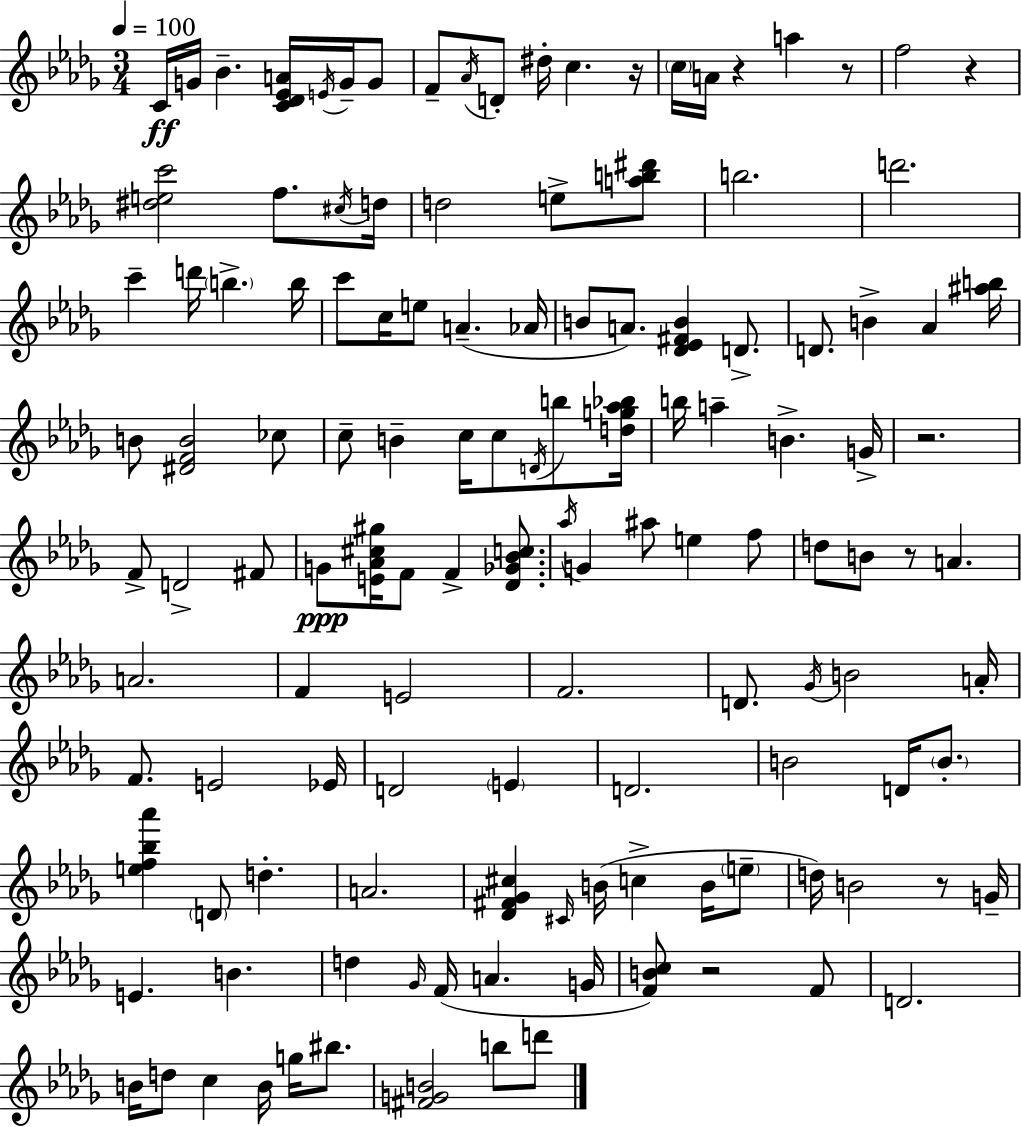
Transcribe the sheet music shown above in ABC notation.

X:1
T:
M:3/4
L:1/8
Q:1/4=100
K:Bbm
!ff!C/2 =G/2 !tenuto!B3 [CDE=A]/2 {/=E/2} !tenuto!=G/2 =G | !tenuto!F {/A/2} .=D .^d/2 c3 z/2 | c/2 =A/2 z2 =a2 z | f4 z2 |
[^d=ec']4 f3/2 {/^c/2} =d/2 | =d4 !accent!=e [=a=b^d'] | =b6 | =d'6 |
!tenuto!c'2 =d'/2 !accent!=b3 =b/2 | c' c/2 =e (!tenuto!=A3 _A/2 | =B =A3/2) [DE^F=B]2 !accent!=D3/2 | =D3/2 !accent!=B2 A2 [^a=b]/2 |
=B [^DF=B]4 _c | !tenuto!c !tenuto!=B2 c/2 c {/=D/2} =b [=d=ga_b]/2 | =b/2 !tenuto!=a2 !accent!=B3 !accent!=G/2 | z6 |
!accent!F !accent!=D4 ^F | !ppp!=G [=EA^c^g]/2 F !accent!F2 [D_GB=c]3/2 | {/a/2} =G2 ^a =e2 f | =d =B z =A3 |
=A6 | F2 =E4 | F6 | =D3/2 {/G/2} =B4 .=A/2 |
F3/2 =E4 _E/2 | =D4 =E2 | =D6 | =B4 =D/2 .=B3/2 |
[=efba']2 =D .=d3 | =A6 | [D^FG^c]2 {^C/2} (=B/2 !accent!=c2 =B/2 !tenuto!=e | =d/2) =B4 z !tenuto!=G/2 |
=E3 =B3 | =d2 {G/2} (F/2 =A3 =G/2 | [F=Bc]) z4 F | =D6 |
=B/2 =d c2 =B/2 =g/2 ^b3/2 | [^F=G=B]4 =b =d' |]